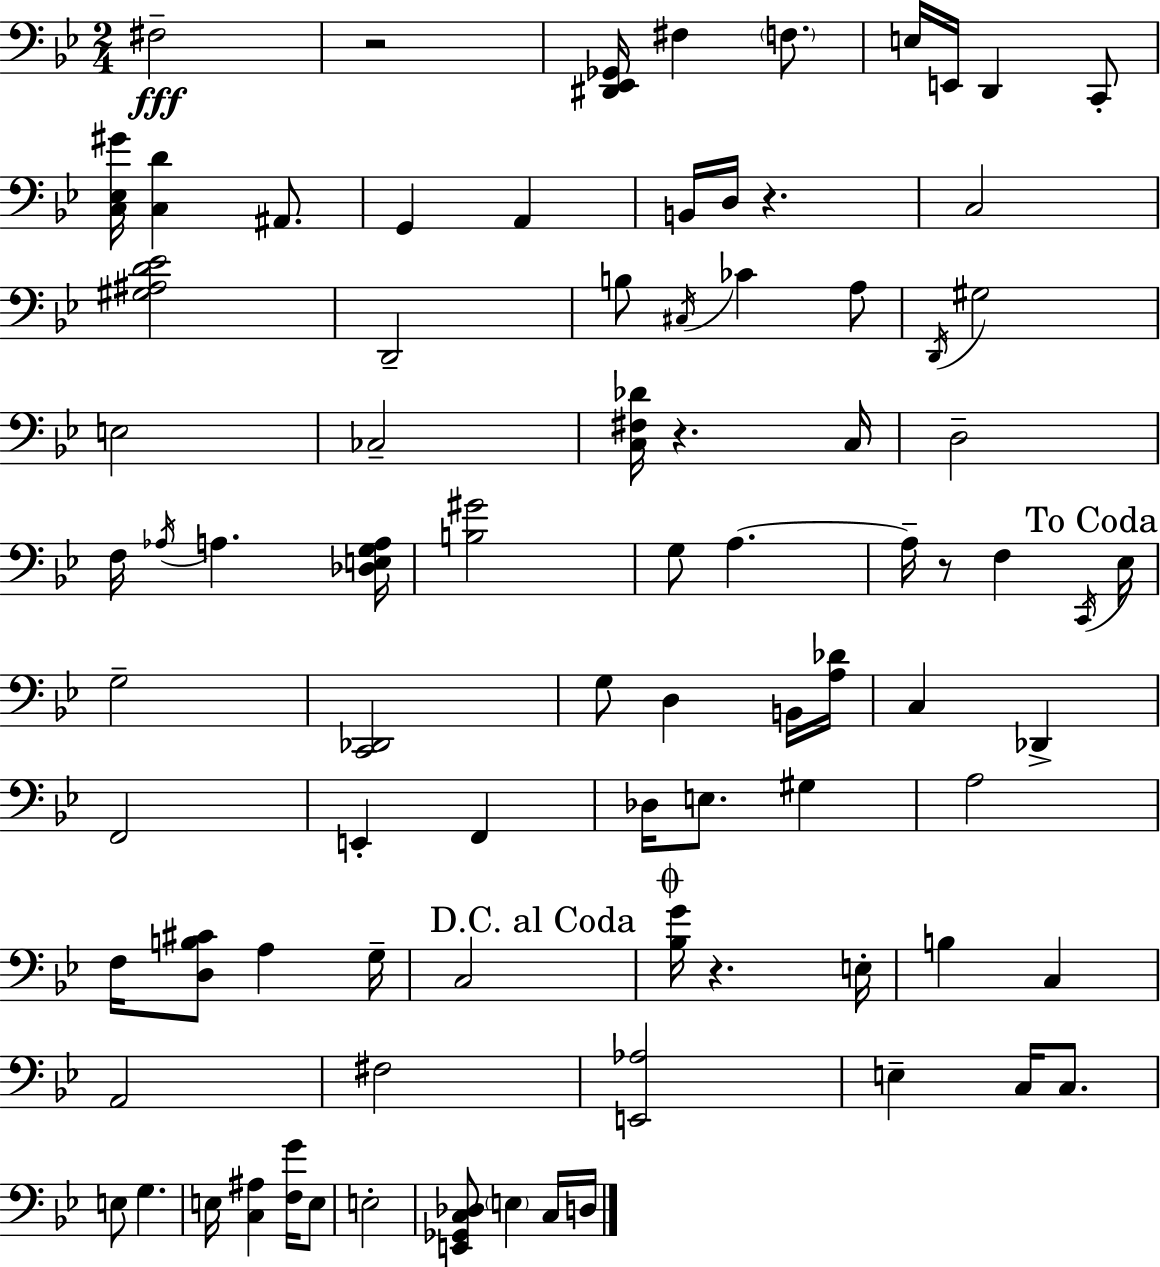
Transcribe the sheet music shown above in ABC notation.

X:1
T:
M:2/4
L:1/8
K:Bb clef=bass
!fff!!tenuto!^F,4 | z4 | [^D,,E,,_G,,]/2 ^F,2 =F,3/2 | =E,/2 =E,,/2 D,,2 .C,, |
[C,E,^G]/2 [C,D]2 ^A,,3/2 | G,,2 A,,2 | =B,,/2 D,/2 z3 | C,4 |
[^G,^A,DE]4 | !tenuto!D,,4 | =B, {/^C,/2} _C2 A, | {/D,,/2} ^G,4 |
=E,4 | !tenuto!_C,4 | [C,^F,_D]/2 z3 C,/2 | !tenuto!D,4 |
F,/2 {/_A,/2} =A,3 [_D,=E,G,=A,]/2 | [=B,^G]4 | G, A,3- | !tenuto!A,/2 z F,2 {/C,,/2} E,/2 "^To Coda"|
!tenuto!G,4 | [C,,_D,,]4 | G, D,2 =B,,/2 [A,_D]/2 | C,2 !accent!_D,,2 |
F,,4 | .=E,,2 F,,2 | _D,/2 =E,3/2 ^G,2 | A,4 |
F,/2 [D,=B,^C] A,2 !tenuto!G,/2 | C,4 "^D.C. al Coda"| !coda![B,G]/2 z3 .=E,/2 | =B,2 C,2 |
A,,4 | ^F,4 | [=E,,_A,]4 | !tenuto!=E,2 C,/2 C,3/2 |
=E, G,3 | =E,/2 [C,^A,]2 [F,G]/2 =E, | .=E,4 | [=E,,_G,,C,_D,] =E,2 C,/2 =D,/2 |]